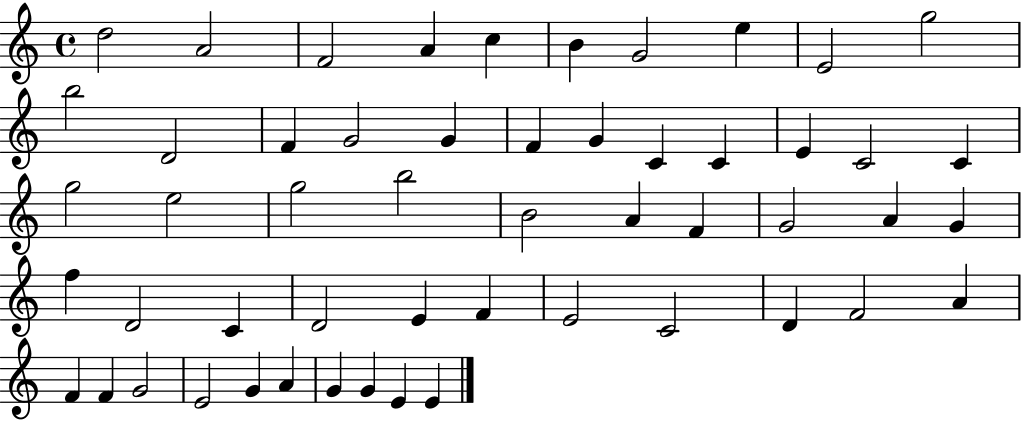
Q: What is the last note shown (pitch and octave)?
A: E4